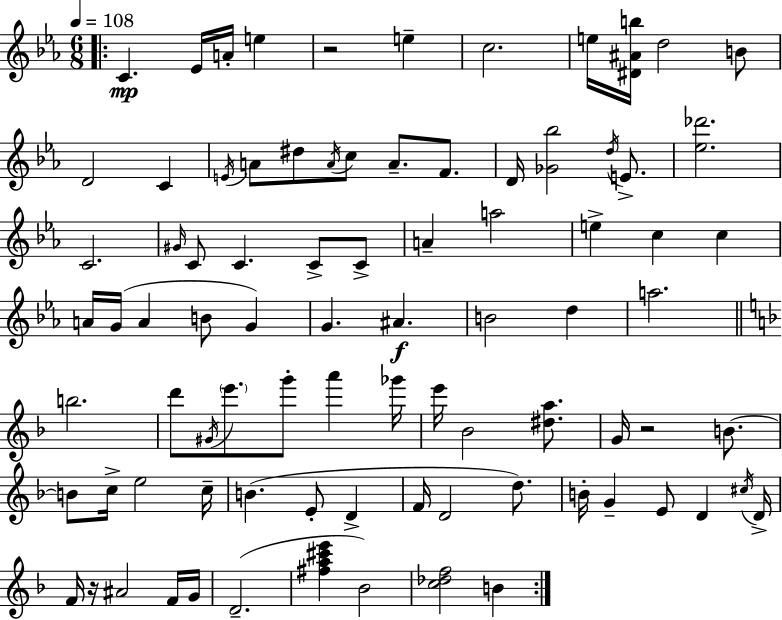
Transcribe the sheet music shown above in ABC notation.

X:1
T:
M:6/8
L:1/8
Q:1/4=108
K:Cm
|: !mp!C3 E/2 .=A/2 =e2 | z4 !tenuto!=e2 | c6 | =e/2 [^D^A=b]/2 =d4 =B |
D4 C2 | {/=E/2} =A ^d {/=A/2} c !tenuto!=A3/2 F3/2 | D/2 [_Gb]4 {/d/2} !accent!=E3/2 | [e_d']6 |
C6 | {^G/2} C C3 !accent!C !accent!C | !tenuto!=A2 =a4 | !accent!=e2 c2 c2 |
=A/2 (G/2 =A2 =B G2) | G3 !f!^A3 | =B4 d2 | =a6 ||
K:F
=b6 | d' {/^G/2} e'3/2 .=g' a'2 _g'/2 | e'/2 B4 [^da]3/2 | G/2 z4 =B3/2- |
=B !accent!c/2 e4 !tenuto!c/2 | (=B3 .E !accent!D2 | F/2 D4 d3/2) | .=B/2 !tenuto!G2 E D2 {/^c/2} !accent!D/2 |
F/2 z/2 ^A4 F/2 G/2 | (!tenuto!D6 | [^fa^c'e']2 B4) | [c_df]4 =B2 :|